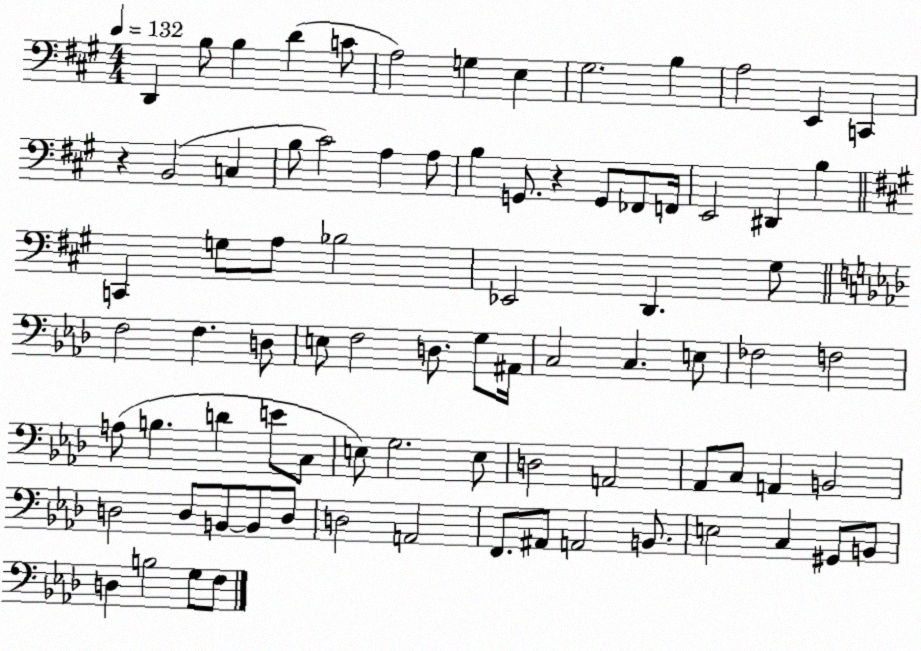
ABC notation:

X:1
T:
M:4/4
L:1/8
Q:1/4=132
K:A clef=bass
D,,2 B, B,2 (D2 =C | A,4) =G,2 E,2 | G,6 B,2 | A,4 E,,2 =C,,2 |
z2 (B,,4 =C,2 | B, C4) A,2 A, | B,2 =G,,3/2 z2 =G,, _F,, =F,,/2 | E,,4 ^D,,2 B,2 ||
K:A clef=bass
=C,,2 =G, A, _B,4 | _E,,4 D,,3 G, ||
K:Ab clef=bass
F,4 F,3 =D, | =E, F,4 =D,3/2 G, ^A,,/2 | C,4 C,3 =E, | _F,4 =F,4 |
(=A, =B,3 =D2 =E C, | =E,) G,6 =E, | =D,4 =A,,4 | A,, C, =A,,2 =B,,4 |
=D,4 =D, =B,,- =B,, =D, | =D,4 =A,,4 | F,,3/2 ^A,, =A,,4 =B,,3/2 | =E,4 C,2 ^G,, =B,, |
=D,2 =B,4 G, F, |]